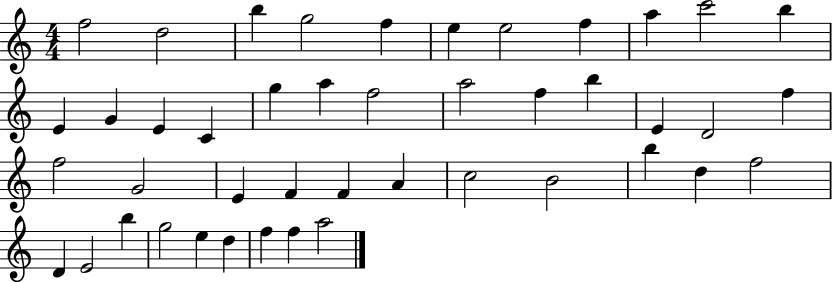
X:1
T:
M:4/4
L:1/8
K:C
f4 d4 | b2 g4 f2 | e2 e4 f2 | a2 c'4 b2 |
E2 G2 E2 C2 | g2 a2 f4 | a4 f2 b2 | E2 D4 f2 |
f4 G4 | E2 F2 F2 A2 | c4 B4 | b2 d2 f4 |
D2 E4 b2 | g4 e2 d2 | f2 f2 a4 |]